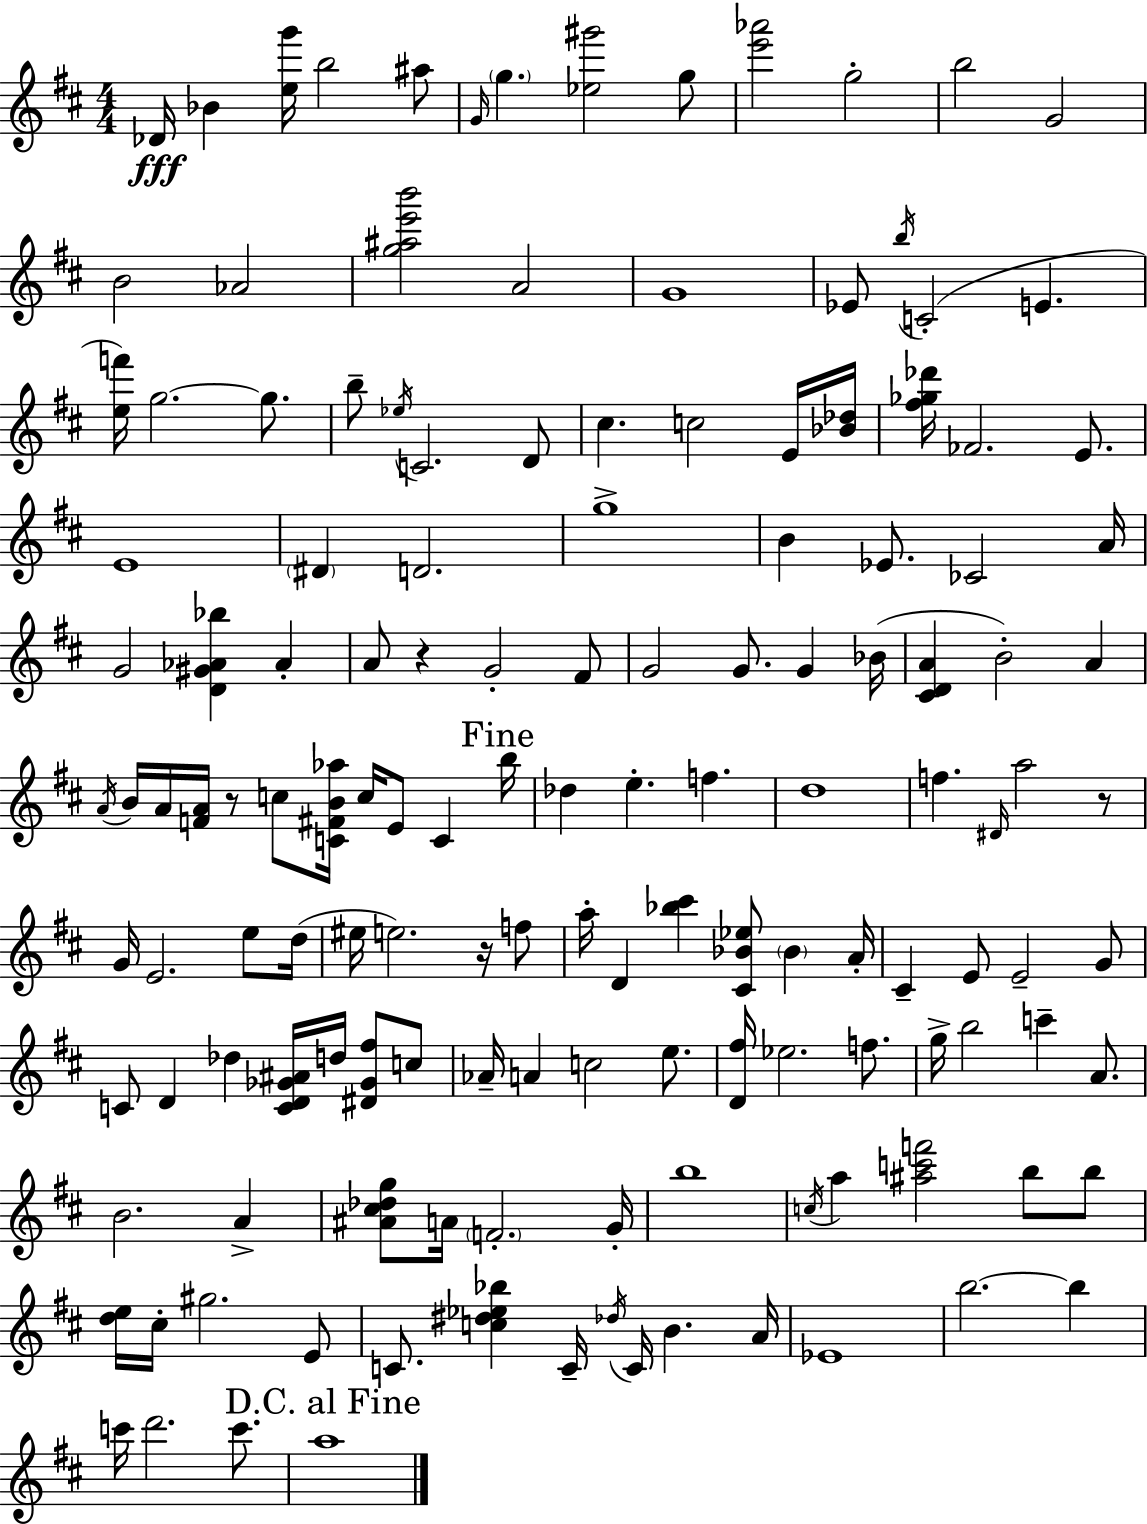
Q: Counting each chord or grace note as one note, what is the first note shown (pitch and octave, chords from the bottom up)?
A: Db4